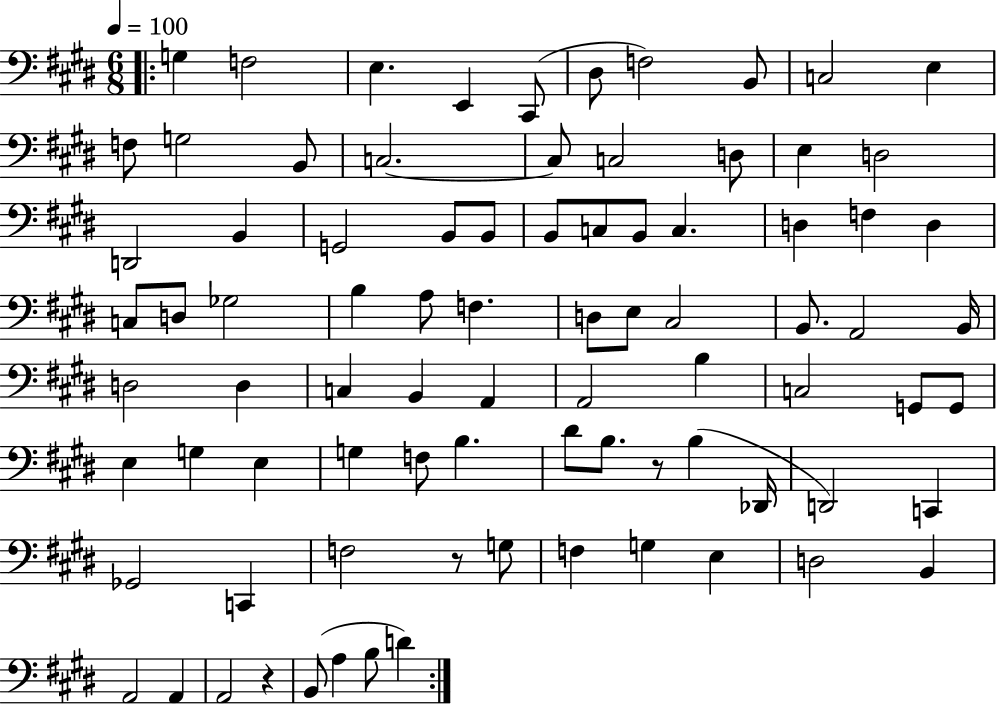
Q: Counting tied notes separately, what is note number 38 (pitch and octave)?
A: D3